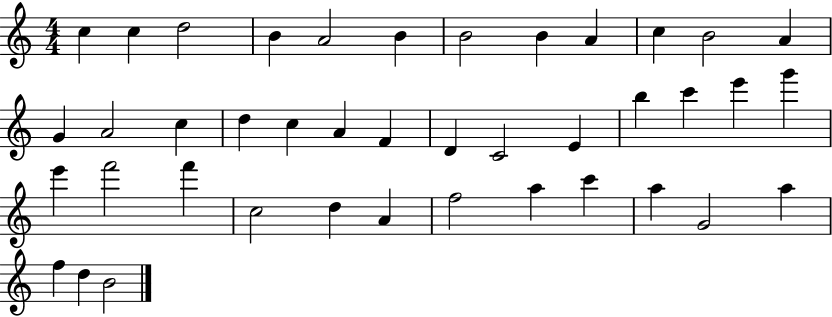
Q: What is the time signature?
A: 4/4